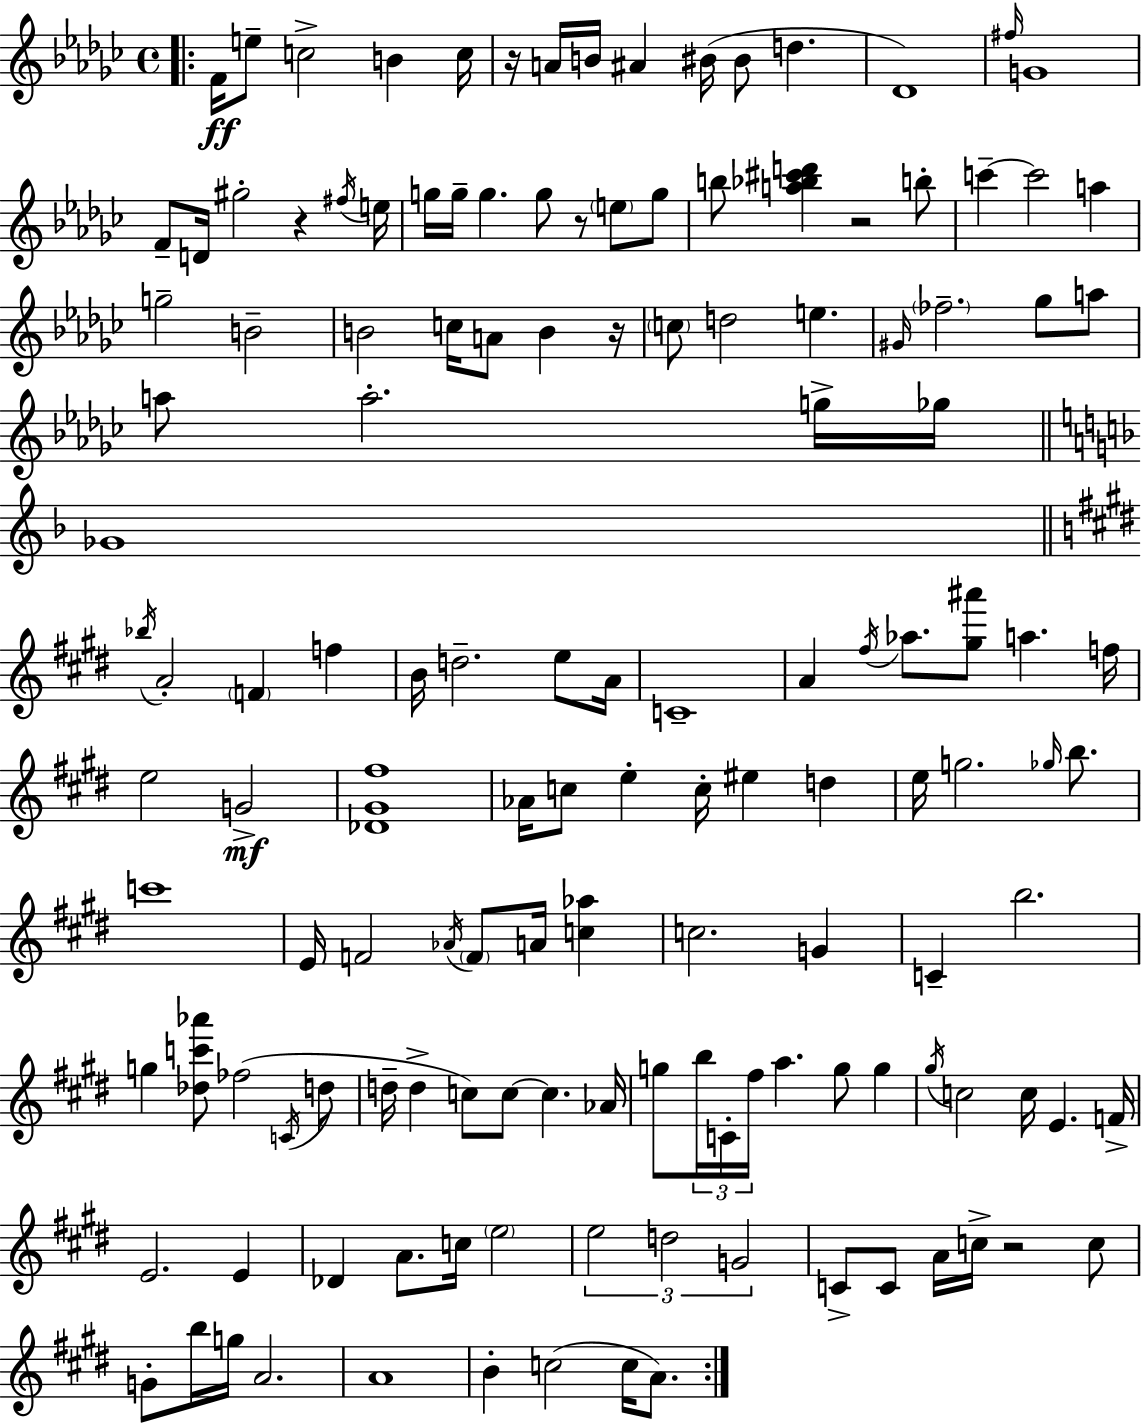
{
  \clef treble
  \time 4/4
  \defaultTimeSignature
  \key ees \minor
  \repeat volta 2 { \bar ".|:" f'16\ff e''8-- c''2-> b'4 c''16 | r16 a'16 b'16 ais'4 bis'16( bis'8 d''4. | des'1) | \grace { fis''16 } g'1 | \break f'8-- d'16 gis''2-. r4 \acciaccatura { fis''16 } e''16 | g''16 g''16-- g''4. g''8 r8 \parenthesize e''8 g''8 | b''8 <a'' bes'' cis''' d'''>4 r2 b''8-. | c'''4--~ c'''2 a''4 | \break g''2-- b'2-- | b'2 c''16 a'8 b'4 r16 | \parenthesize c''8 d''2 e''4. | \grace { gis'16 } \parenthesize fes''2.-- ges''8 a''8 | \break a''8 a''2.-. g''16-> ges''16 | \bar "||" \break \key d \minor ges'1 | \bar "||" \break \key e \major \acciaccatura { bes''16 } a'2-. \parenthesize f'4 f''4 | b'16 d''2.-- e''8 a'16 | c'1-- | a'4 \acciaccatura { fis''16 } aes''8. <gis'' ais'''>8 a''4. f''16 | \break e''2 g'2->\mf | <des' gis' fis''>1 | aes'16 c''8 e''4-. c''16-. eis''4 d''4 | e''16 g''2. \grace { ges''16 } b''8. | \break c'''1 | e'16 f'2 \acciaccatura { aes'16 } \parenthesize f'8 a'16 <c'' aes''>4 | c''2. g'4 | c'4-- b''2. | \break g''4 <des'' c''' aes'''>8 fes''2( \acciaccatura { c'16 } d''8 | d''16-- d''4-> c''8) c''8~ c''4. aes'16 | g''8 \tuplet 3/2 { b''16 c'16-. fis''16 } a''4. g''8 g''4 | \acciaccatura { gis''16 } c''2 c''16 e'4. f'16-> | \break e'2. e'4 | des'4 a'8. c''16 \parenthesize e''2 | \tuplet 3/2 { e''2 d''2 g'2 } | c'8-> c'8 a'16 c''16-> r2 c''8 | \break g'8-. b''16 g''16 a'2. | a'1 | b'4-. c''2( c''16 a'8.) | }
}